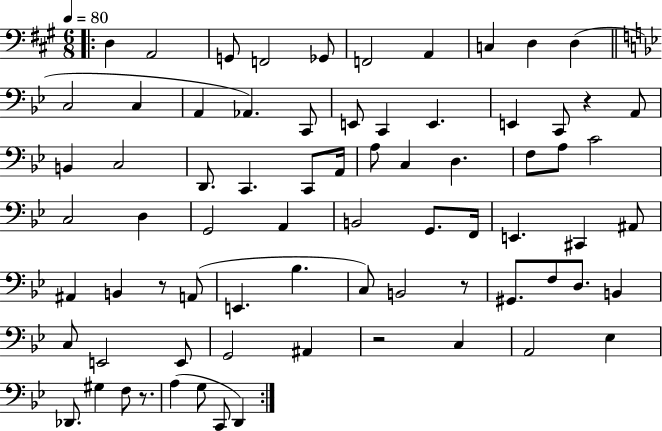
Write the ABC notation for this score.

X:1
T:
M:6/8
L:1/8
Q:1/4=80
K:A clef=bass
|: D,2 A,,4 | =G,, =F,,4 _G,, | =F,,4 A,,2 | =C,2 D,2 (D,2 ||
K:Gm clef=bass
C,4 C,2 | A,,2 _A,,3) C,, | =E,, C,,2 =E,,3 | =E,,2 C,, z2 A,, |
=B,,2 C,4 | D,,3/2 C,,3 C,, A,,/2 | A, C,2 D,3 | F, A, C4 |
C,4 D,2 | G,,4 A,,2 | =B,,4 G,,3/2 F,,/2 | =E,,3 ^C,,2 ^A,, |
^A,,2 =B,,2 z (=A,, | =E,,3 B,3 | C,) =B,,4 z | ^G,,3/2 F, D,3/2 =B,,2 |
C, =E,,4 =E,, | G,,4 ^A,,2 | z4 C,2 | A,,4 E,2 |
_D,,3/2 ^G,2 F, z3/2 | (A,2 G, C,, D,,2) :|